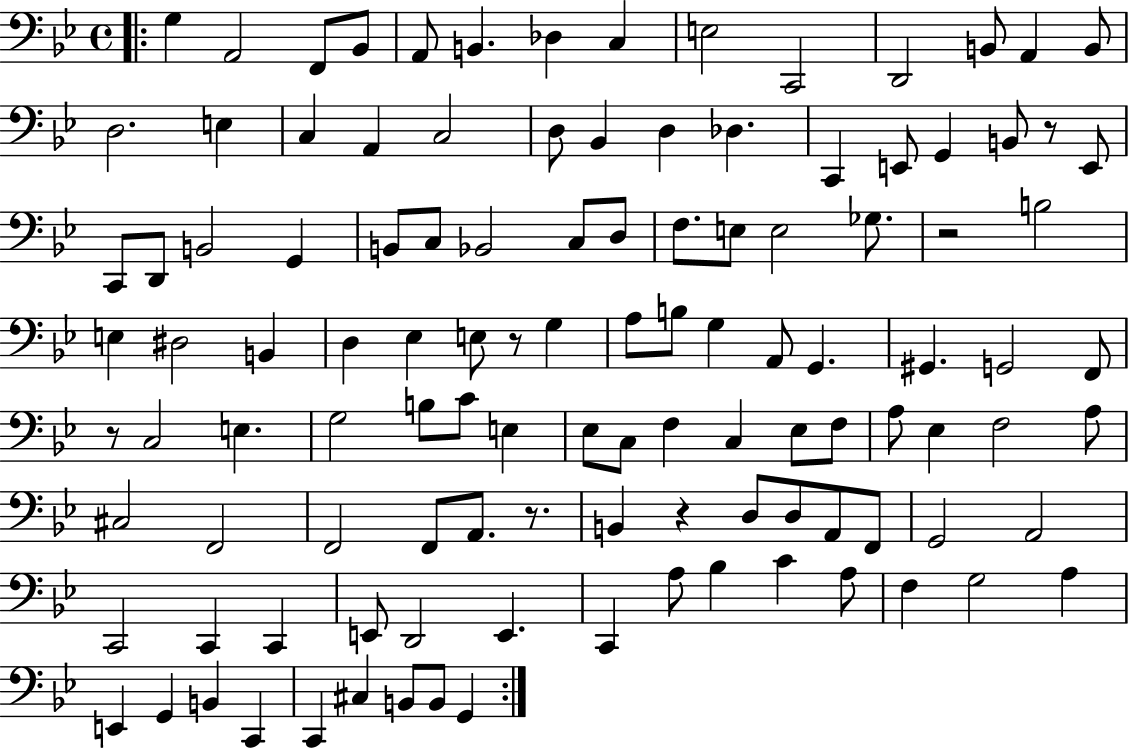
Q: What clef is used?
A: bass